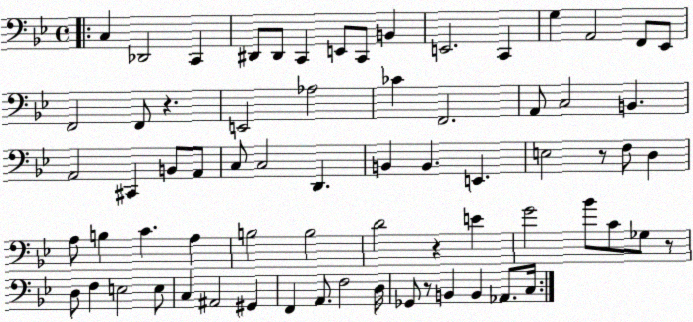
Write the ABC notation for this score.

X:1
T:
M:C
L:1/8
K:Bb clef=bass
|: C,2 _D,,4 C,,2 | ^D,, ^D,, C,,2 =E,, C,, =B,,2 | =E,,6 C,,2 | G,2 A,,4 F,, E,, |
F,,4 F,, z3 | =E,,4 _A,4 | _C2 F,,6 | A,, C,4 =B,,3 |
A,,4 ^C,,2 =B,, A,, | C, C,4 D,,3 | =B,,2 =B,,3 =E,,3 | =E,4 z F, D,2 |
A, =B,2 C3 A,2 | =B,4 =B,4 | D4 z2 =E2 | G4 B C _G, z |
D, F,2 =E,4 =E, | C,2 ^A,,4 ^G,,2 | F,,2 A,,3/2 F,4 D,/2 | _G,, z =B,,2 =B,,2 _A,,3/2 C,/2 :|